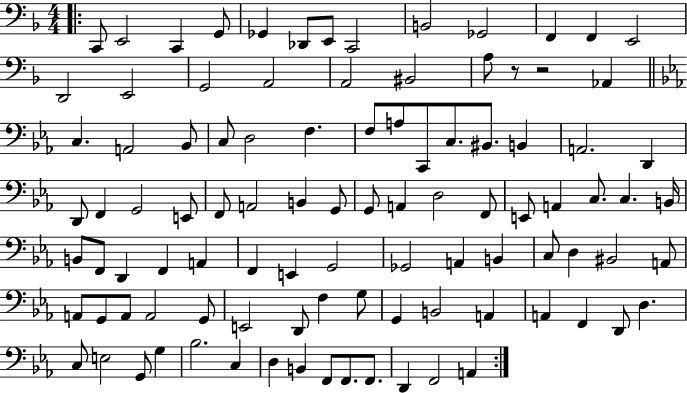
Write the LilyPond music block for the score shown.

{
  \clef bass
  \numericTimeSignature
  \time 4/4
  \key f \major
  \repeat volta 2 { \bar ".|:" c,8 e,2 c,4 g,8 | ges,4 des,8 e,8 c,2 | b,2 ges,2 | f,4 f,4 e,2 | \break d,2 e,2 | g,2 a,2 | a,2 bis,2 | a8 r8 r2 aes,4 | \break \bar "||" \break \key ees \major c4. a,2 bes,8 | c8 d2 f4. | f8 a8 c,8 c8. bis,8. b,4 | a,2. d,4 | \break d,8 f,4 g,2 e,8 | f,8 a,2 b,4 g,8 | g,8 a,4 d2 f,8 | e,8 a,4 c8. c4. b,16 | \break b,8 f,8 d,4 f,4 a,4 | f,4 e,4 g,2 | ges,2 a,4 b,4 | c8 d4 bis,2 a,8 | \break a,8 g,8 a,8 a,2 g,8 | e,2 d,8 f4 g8 | g,4 b,2 a,4 | a,4 f,4 d,8 d4. | \break c8 e2 g,8 g4 | bes2. c4 | d4 b,4 f,8 f,8. f,8. | d,4 f,2 a,4 | \break }
}